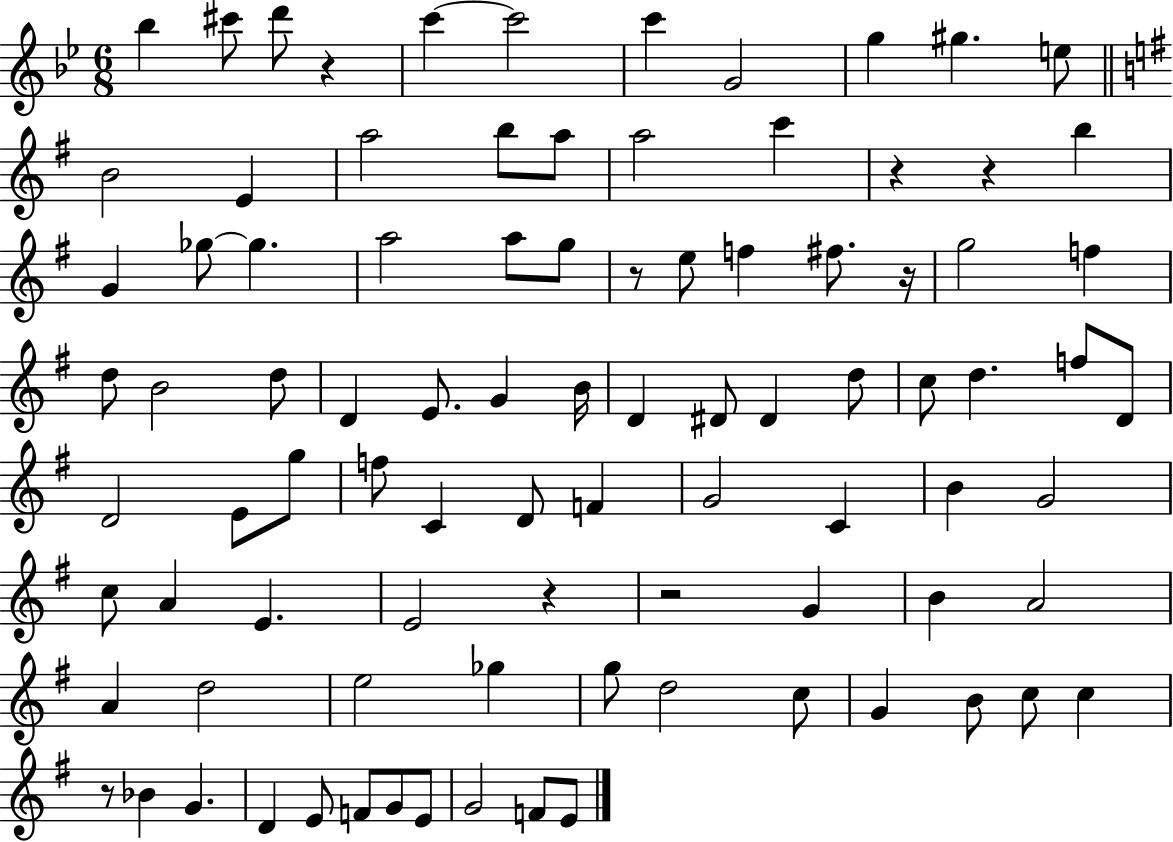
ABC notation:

X:1
T:
M:6/8
L:1/8
K:Bb
b2 ^c' d' z2 | c'2- c'4 | c'2 G4 | g2 ^g3 =e ||
K:G
B4 E2 | a4 b a | a4 c'2 | z2 z2 b2 |
G2 _g- _g3 | a4 a g | z e =f2 ^f3/2 z/2 | g4 =f2 |
d B4 d | D2 E3/2 G2 B/2 | D2 ^D ^D2 =d | c d3 =f D |
D4 E g | =f C2 D =F2 | G4 C2 | B2 G4 |
c A2 E3 | E4 z2 | z4 G2 | B2 A4 |
A2 d4 | e4 _g2 | g d4 c | G2 B c c2 |
z _B2 G3 | D2 E =F G E | G4 =F E |]